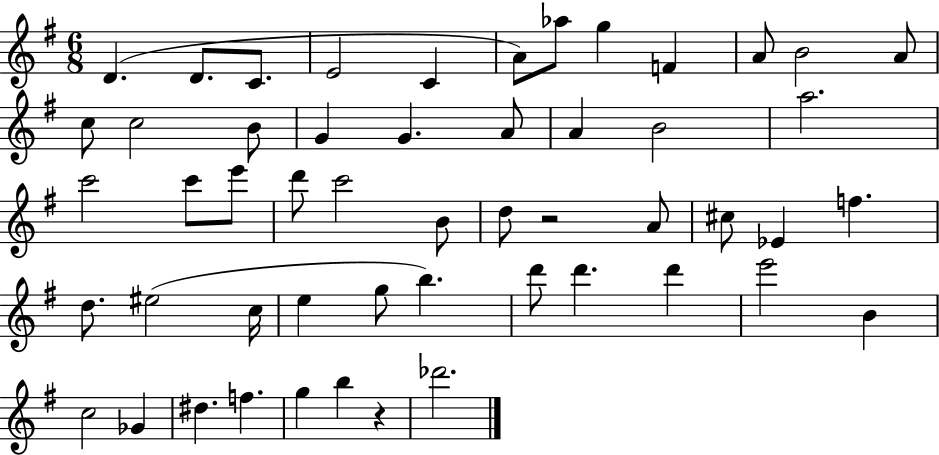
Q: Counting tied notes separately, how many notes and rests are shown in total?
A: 52